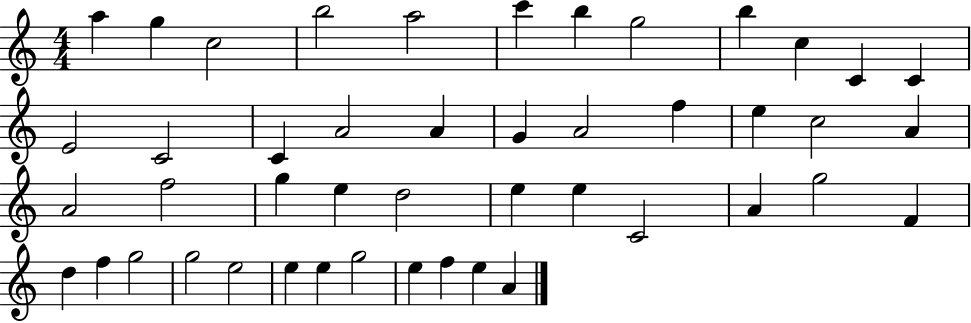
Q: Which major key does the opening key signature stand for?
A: C major